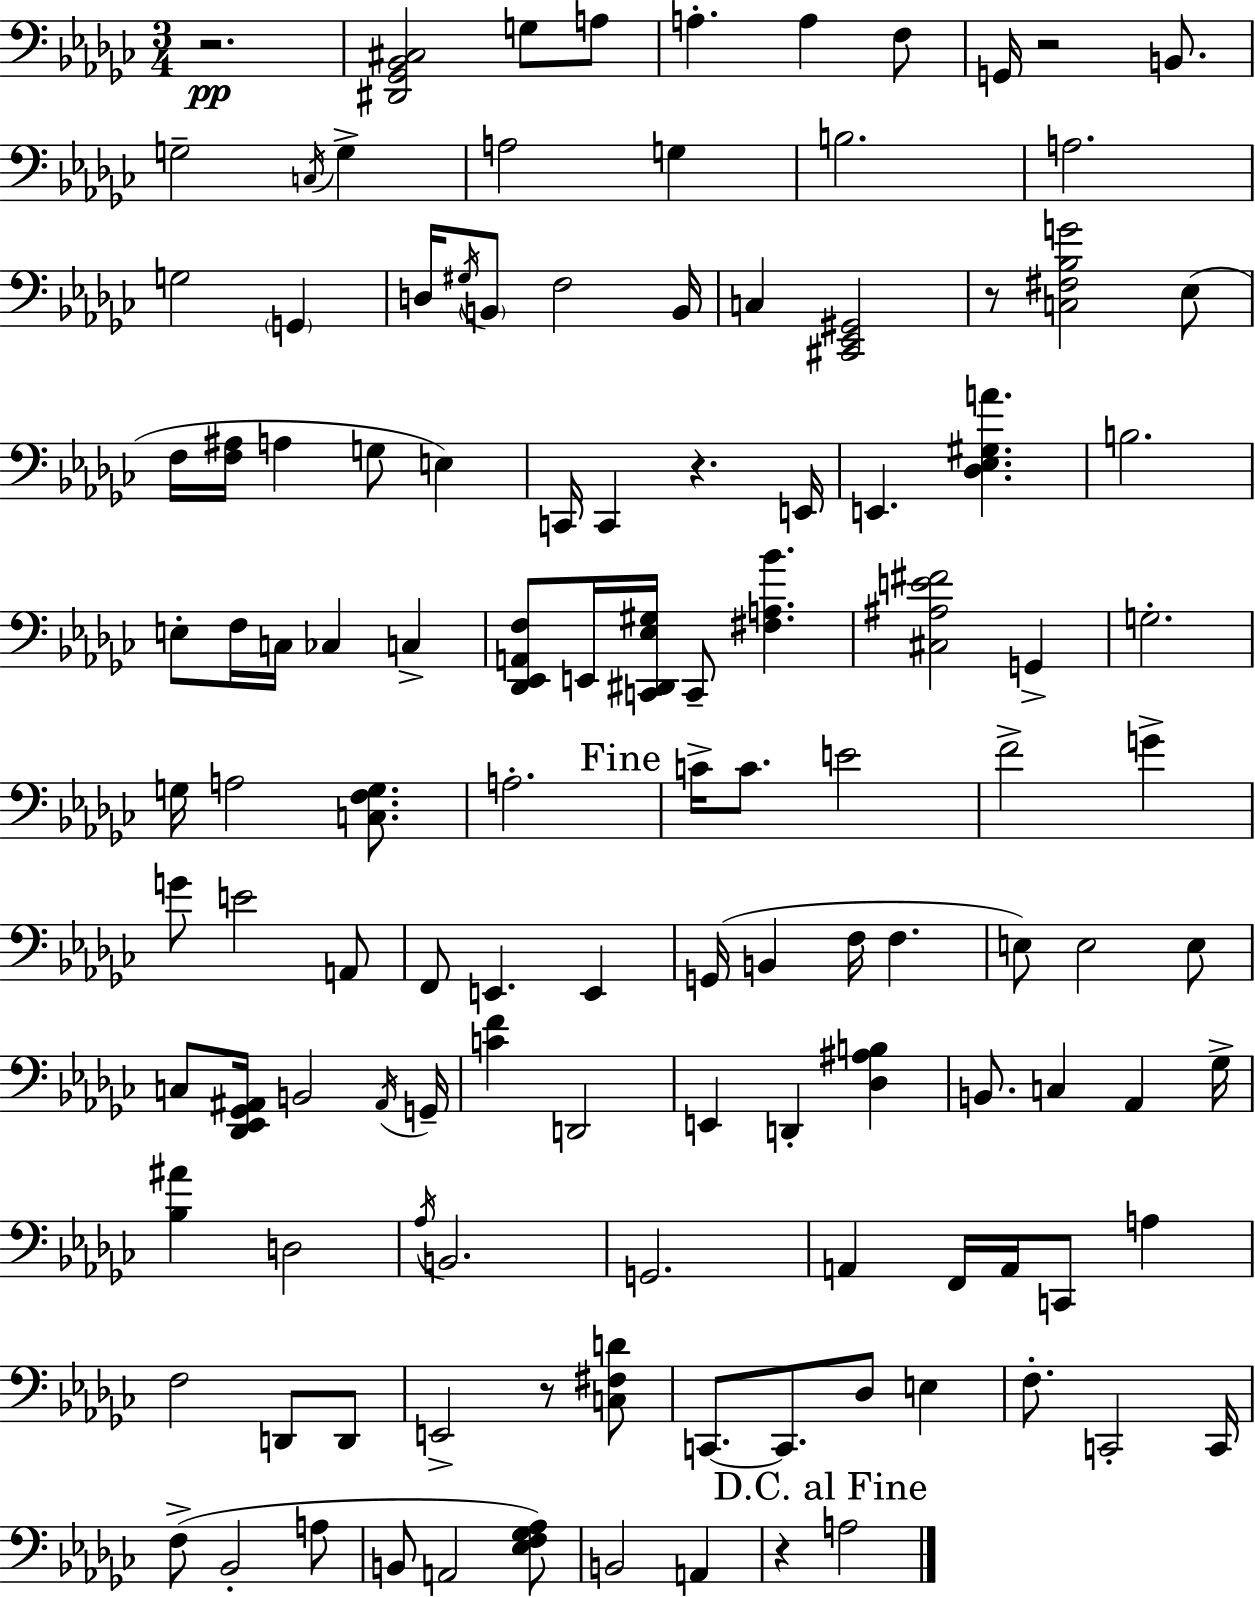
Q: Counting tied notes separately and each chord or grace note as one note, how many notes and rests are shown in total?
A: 123